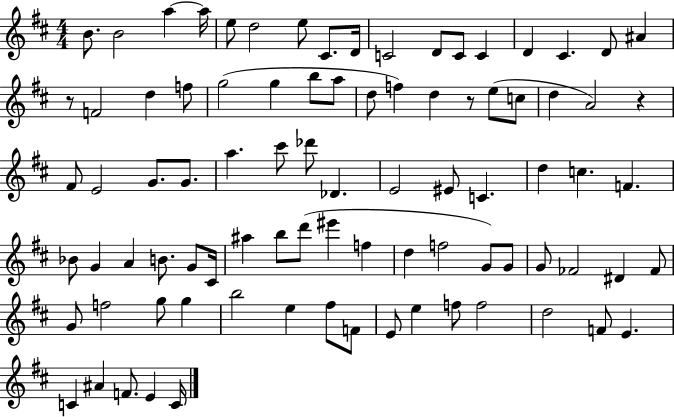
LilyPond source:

{
  \clef treble
  \numericTimeSignature
  \time 4/4
  \key d \major
  b'8. b'2 a''4~ a''16 | e''8 d''2 e''8 cis'8. d'16 | c'2 d'8 c'8 c'4 | d'4 cis'4. d'8 ais'4 | \break r8 f'2 d''4 f''8 | g''2( g''4 b''8 a''8 | d''8 f''4) d''4 r8 e''8( c''8 | d''4 a'2) r4 | \break fis'8 e'2 g'8. g'8. | a''4. cis'''8 des'''8 des'4. | e'2 eis'8 c'4. | d''4 c''4. f'4. | \break bes'8 g'4 a'4 b'8. g'8 cis'16 | ais''4 b''8 d'''8( eis'''4 f''4 | d''4 f''2 g'8) g'8 | g'8 fes'2 dis'4 fes'8 | \break g'8 f''2 g''8 g''4 | b''2 e''4 fis''8 f'8 | e'8 e''4 f''8 f''2 | d''2 f'8 e'4. | \break c'4 ais'4 f'8. e'4 c'16 | \bar "|."
}